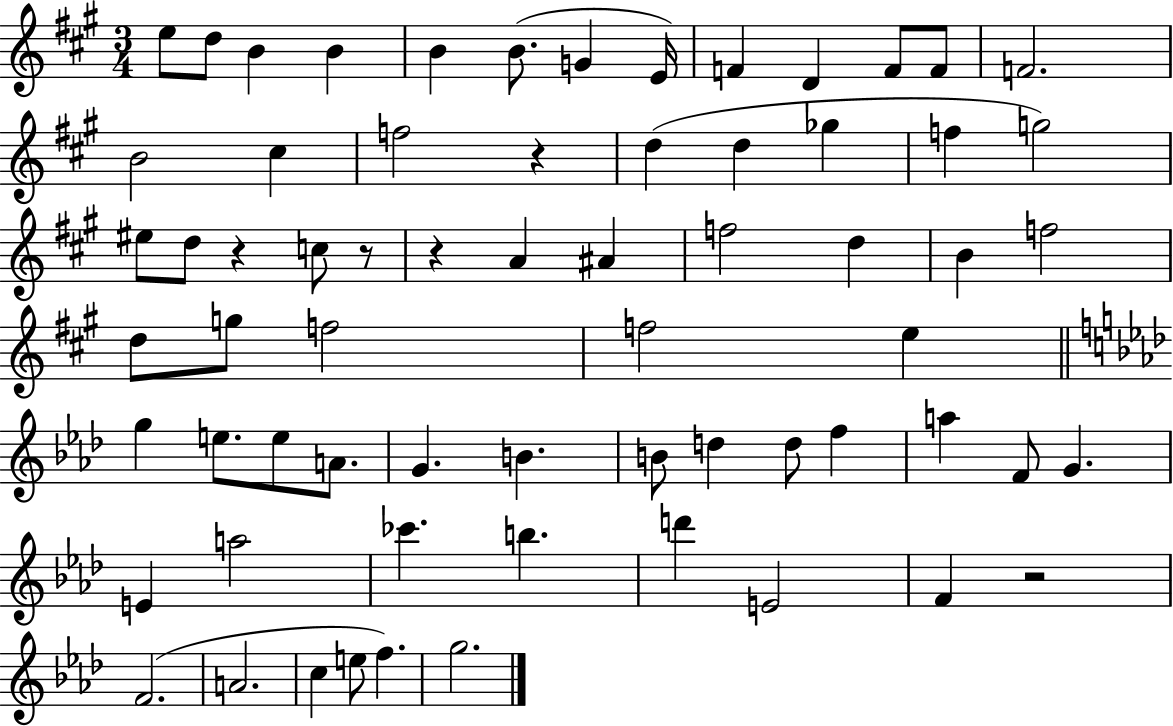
{
  \clef treble
  \numericTimeSignature
  \time 3/4
  \key a \major
  e''8 d''8 b'4 b'4 | b'4 b'8.( g'4 e'16) | f'4 d'4 f'8 f'8 | f'2. | \break b'2 cis''4 | f''2 r4 | d''4( d''4 ges''4 | f''4 g''2) | \break eis''8 d''8 r4 c''8 r8 | r4 a'4 ais'4 | f''2 d''4 | b'4 f''2 | \break d''8 g''8 f''2 | f''2 e''4 | \bar "||" \break \key f \minor g''4 e''8. e''8 a'8. | g'4. b'4. | b'8 d''4 d''8 f''4 | a''4 f'8 g'4. | \break e'4 a''2 | ces'''4. b''4. | d'''4 e'2 | f'4 r2 | \break f'2.( | a'2. | c''4 e''8 f''4.) | g''2. | \break \bar "|."
}